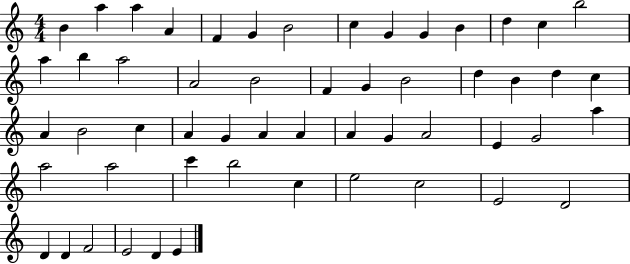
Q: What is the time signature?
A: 4/4